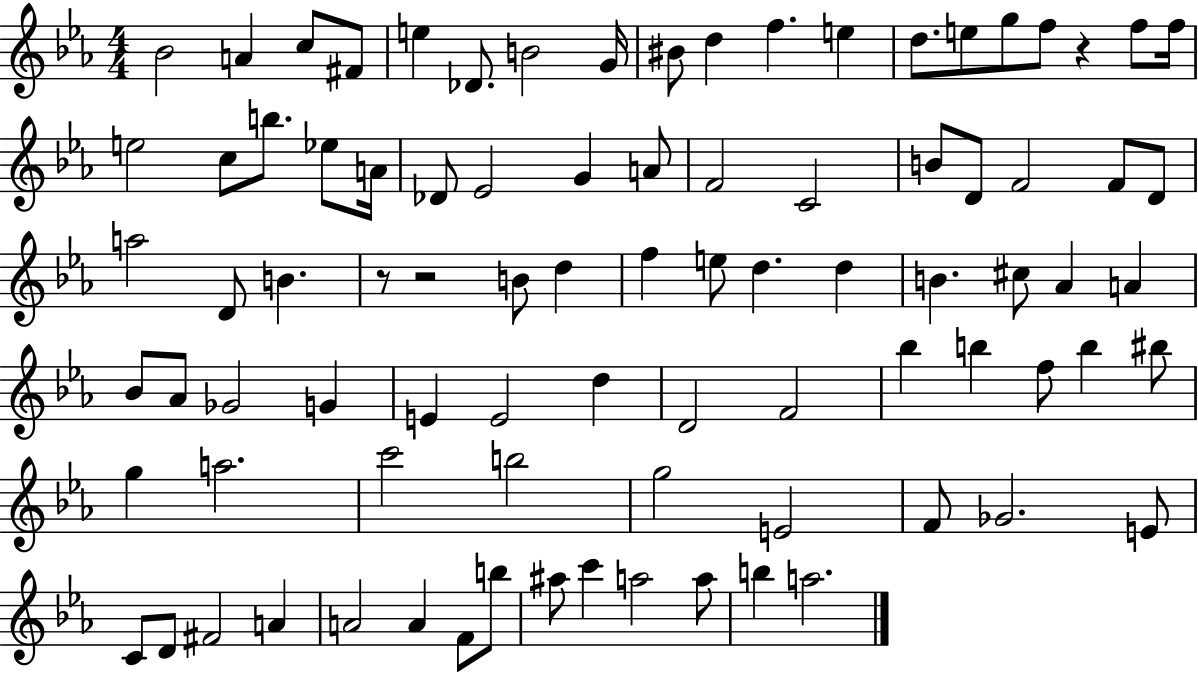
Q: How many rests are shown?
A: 3